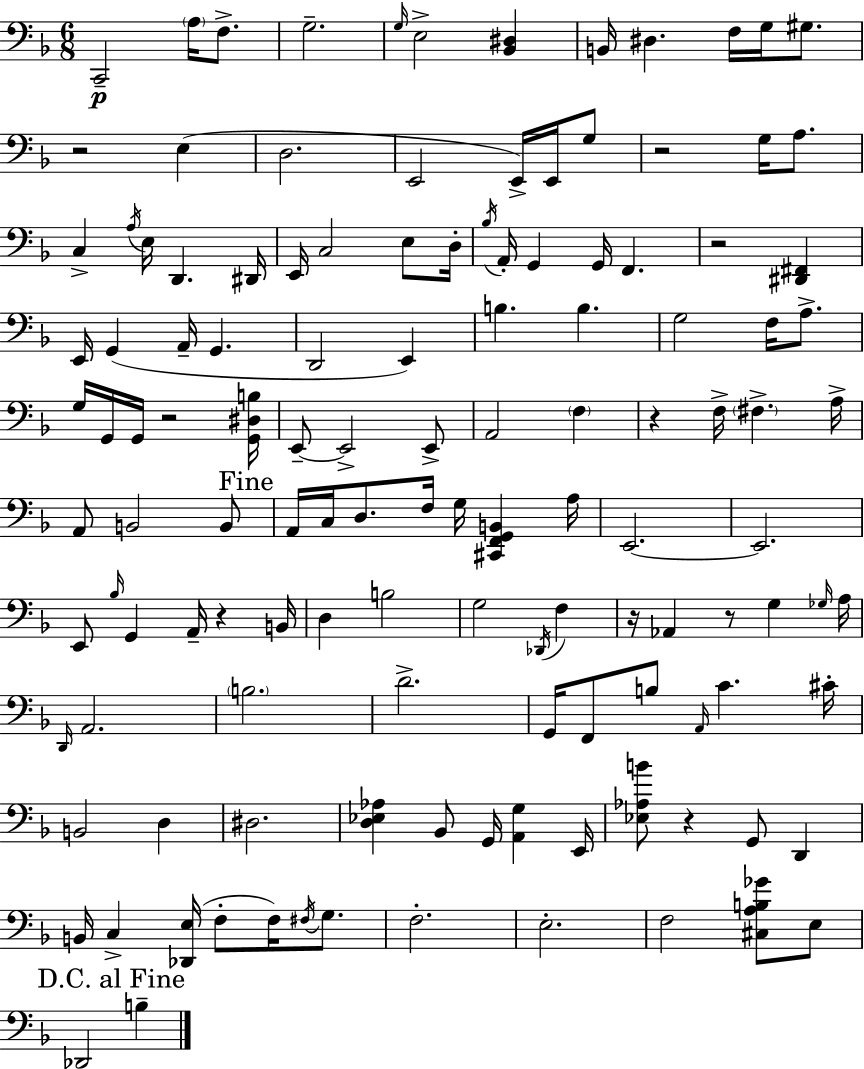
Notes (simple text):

C2/h A3/s F3/e. G3/h. {G3/s} E3/h [Bb2,D#3]/q B2/s D#3/q. F3/s G3/s G#3/e. R/h E3/q D3/h. E2/h E2/s E2/s G3/e R/h G3/s A3/e. C3/q {A3/s} E3/s D2/q. D#2/s E2/s C3/h E3/e D3/s {Bb3/s} A2/s G2/q G2/s F2/q. R/h [D#2,F#2]/q E2/s G2/q A2/s G2/q. D2/h E2/q B3/q. B3/q. G3/h F3/s A3/e. G3/s G2/s G2/s R/h [G2,D#3,B3]/s E2/e E2/h E2/e A2/h F3/q R/q F3/s F#3/q. A3/s A2/e B2/h B2/e A2/s C3/s D3/e. F3/s G3/s [C#2,F2,G2,B2]/q A3/s E2/h. E2/h. E2/e {Bb3/s} G2/q A2/s R/q B2/s D3/q B3/h G3/h {Db2/s} F3/q R/s Ab2/q R/e G3/q {Gb3/s} A3/s {D2/s} A2/h. B3/h. D4/h. G2/s F2/e B3/e {A2/s} C4/q. C#4/s B2/h D3/q D#3/h. [D3,Eb3,Ab3]/q Bb2/e G2/s [A2,G3]/q E2/s [Eb3,Ab3,B4]/e R/q G2/e D2/q B2/s C3/q [Db2,E3]/s F3/e F3/s {F#3/s} G3/e. F3/h. E3/h. F3/h [C#3,A3,B3,Gb4]/e E3/e Db2/h B3/q